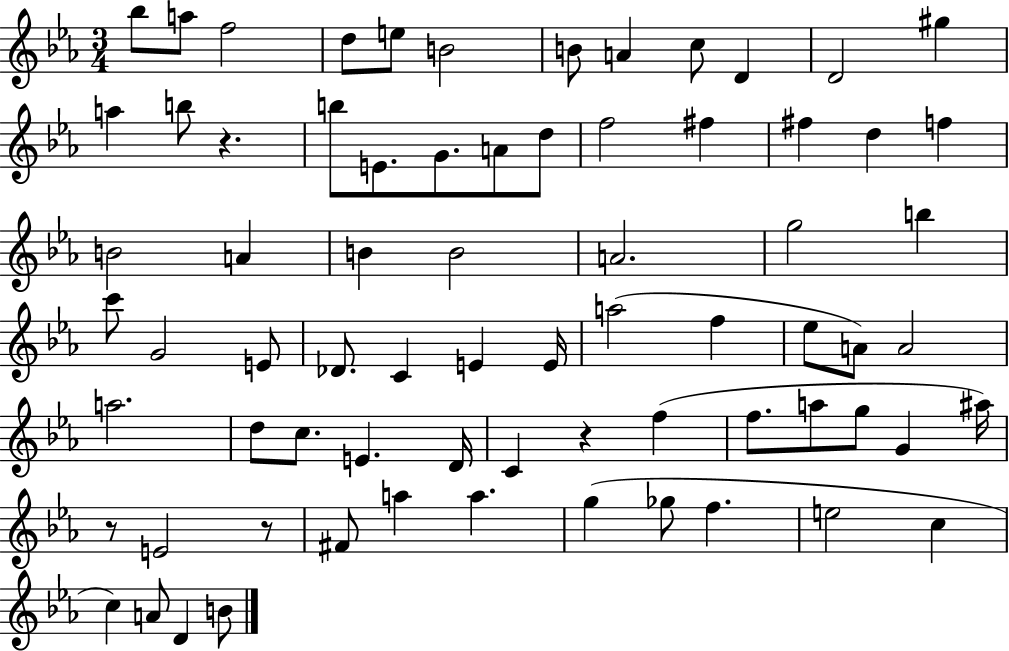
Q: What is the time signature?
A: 3/4